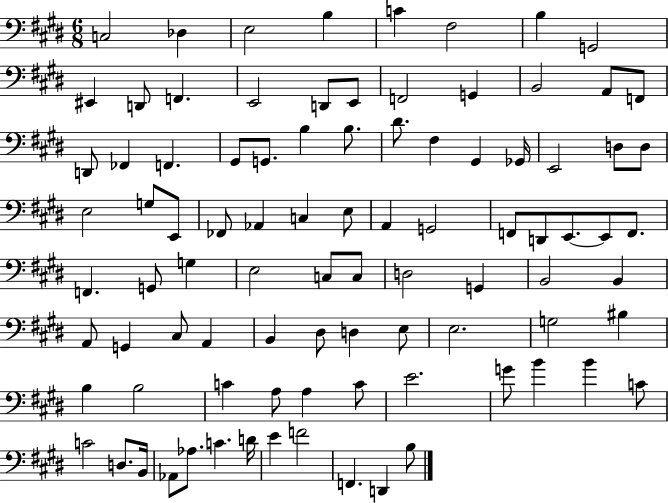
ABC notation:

X:1
T:
M:6/8
L:1/8
K:E clef=bass
=C,4 _D,2 | E,4 B,2 | =C2 F,4 | B,2 =G,,4 |
^E,,2 =D,, =F,,3 | E,,4 =D,, E,, | =F,,4 =G,,2 | B,,4 A,, =F,, |
=D,, _F,,2 =F,,3 | G,, =G,,3/2 B,2 B,3/2 | D3/2 F,2 G,,2 _G,,/2 | E,,4 =D, =D, |
E,4 =G, E,, | _F,, _A,,2 =C,2 E, | A,,2 =G,,4 | =F,, =D,, E,,3/2- E,, =F,,3/2 |
=F,,3 =G,, =G,2 | E,4 =C, =C, | =D,4 =G,,2 | B,,4 B,,2 |
A,, =G,,2 C, A,,2 | B,,2 D, =D,2 E, | E,6 | =G,4 ^B,2 |
B,2 B,4 | =C2 A, A,2 =C | E6 | =G B2 B2 =C |
=C4 =D,3/2 B,,/2 | _A,, _A,3/2 =C3 =D/2 | E2 =F4 | =F,,3 =D,,2 B, |]